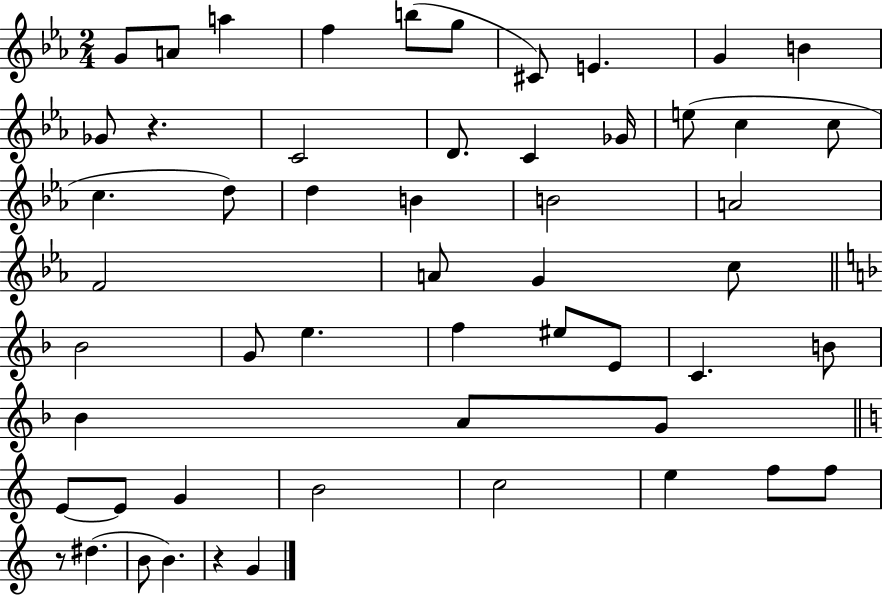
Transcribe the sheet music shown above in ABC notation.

X:1
T:
M:2/4
L:1/8
K:Eb
G =A =a2 | f2 (=b g | ^C) =E3 | G2 =B2 |
_G z3 | C4 | D3/2 C2 _G/2 | (=e c2 c |
c3 d) | d2 =B2 | =B4 | =A4 |
F4 | =A G2 c ||
K:F
B4 | G e3 | f2 ^e =E | C3 =B |
B2 A G ||
K:C
E- E G2 | B4 | c4 | e2 f f |
z (^d3 | B B3) | z2 G2 |]